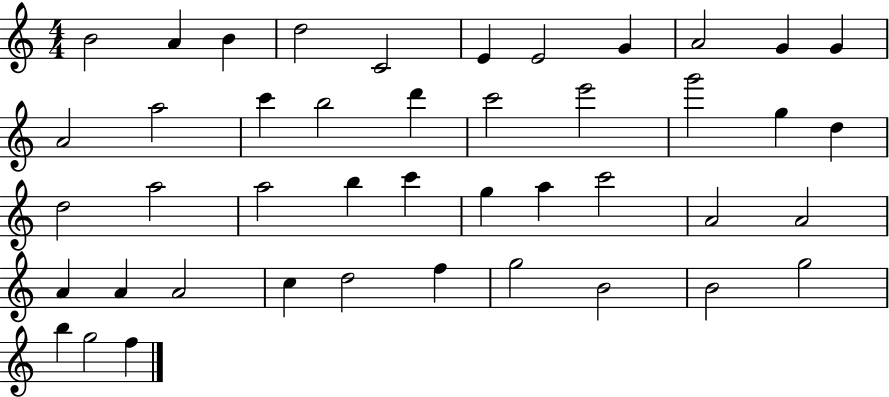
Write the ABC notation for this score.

X:1
T:
M:4/4
L:1/8
K:C
B4 A2 B2 | d4 C4 | E2 E4 G2 | A4 G2 G2 |
A4 a4 | c'2 b4 d'2 | c'4 e'4 | g'4 g2 d2 |
d4 a4 | a4 b2 c'2 | g2 a2 c'4 | A4 A4 |
A2 A2 A4 | c2 d4 f2 | g4 B4 | B4 g4 |
b2 g4 f2 |]